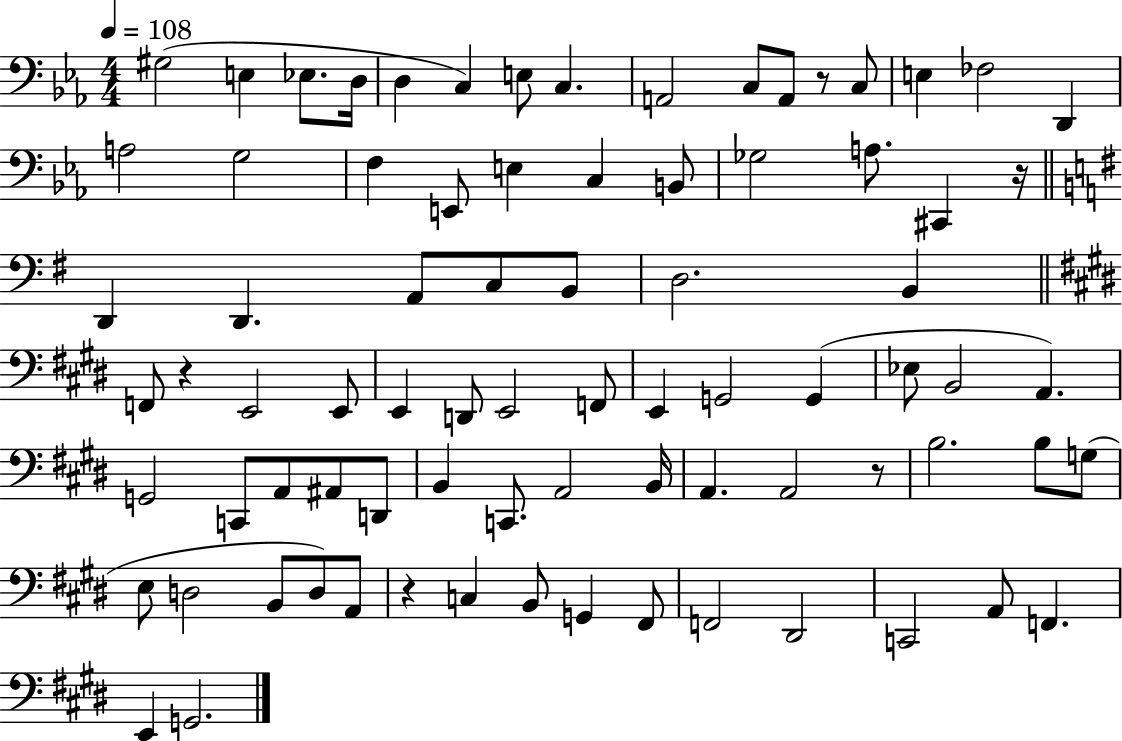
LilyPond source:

{
  \clef bass
  \numericTimeSignature
  \time 4/4
  \key ees \major
  \tempo 4 = 108
  gis2( e4 ees8. d16 | d4 c4) e8 c4. | a,2 c8 a,8 r8 c8 | e4 fes2 d,4 | \break a2 g2 | f4 e,8 e4 c4 b,8 | ges2 a8. cis,4 r16 | \bar "||" \break \key g \major d,4 d,4. a,8 c8 b,8 | d2. b,4 | \bar "||" \break \key e \major f,8 r4 e,2 e,8 | e,4 d,8 e,2 f,8 | e,4 g,2 g,4( | ees8 b,2 a,4.) | \break g,2 c,8 a,8 ais,8 d,8 | b,4 c,8. a,2 b,16 | a,4. a,2 r8 | b2. b8 g8( | \break e8 d2 b,8 d8) a,8 | r4 c4 b,8 g,4 fis,8 | f,2 dis,2 | c,2 a,8 f,4. | \break e,4 g,2. | \bar "|."
}